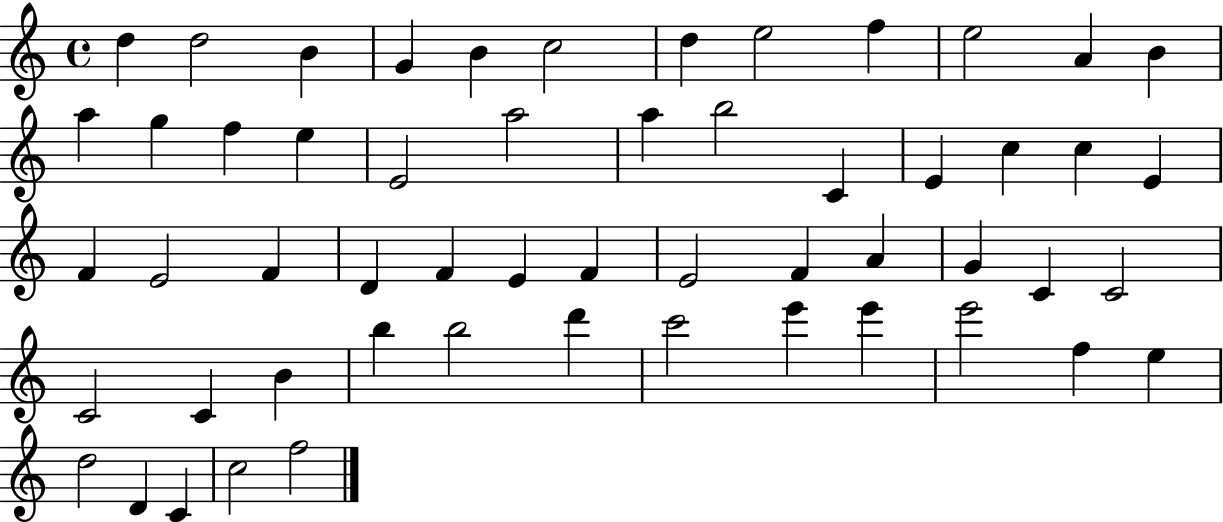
{
  \clef treble
  \time 4/4
  \defaultTimeSignature
  \key c \major
  d''4 d''2 b'4 | g'4 b'4 c''2 | d''4 e''2 f''4 | e''2 a'4 b'4 | \break a''4 g''4 f''4 e''4 | e'2 a''2 | a''4 b''2 c'4 | e'4 c''4 c''4 e'4 | \break f'4 e'2 f'4 | d'4 f'4 e'4 f'4 | e'2 f'4 a'4 | g'4 c'4 c'2 | \break c'2 c'4 b'4 | b''4 b''2 d'''4 | c'''2 e'''4 e'''4 | e'''2 f''4 e''4 | \break d''2 d'4 c'4 | c''2 f''2 | \bar "|."
}